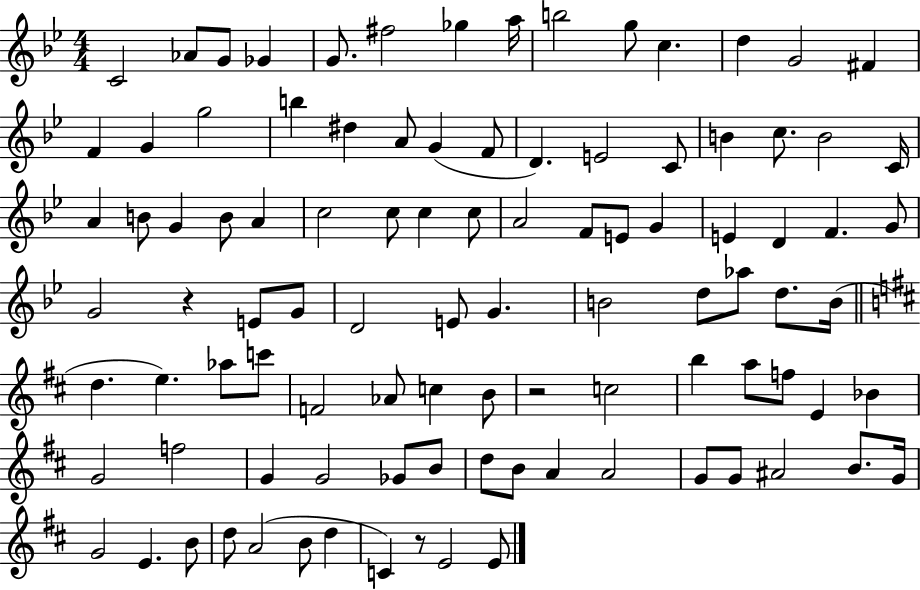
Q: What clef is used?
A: treble